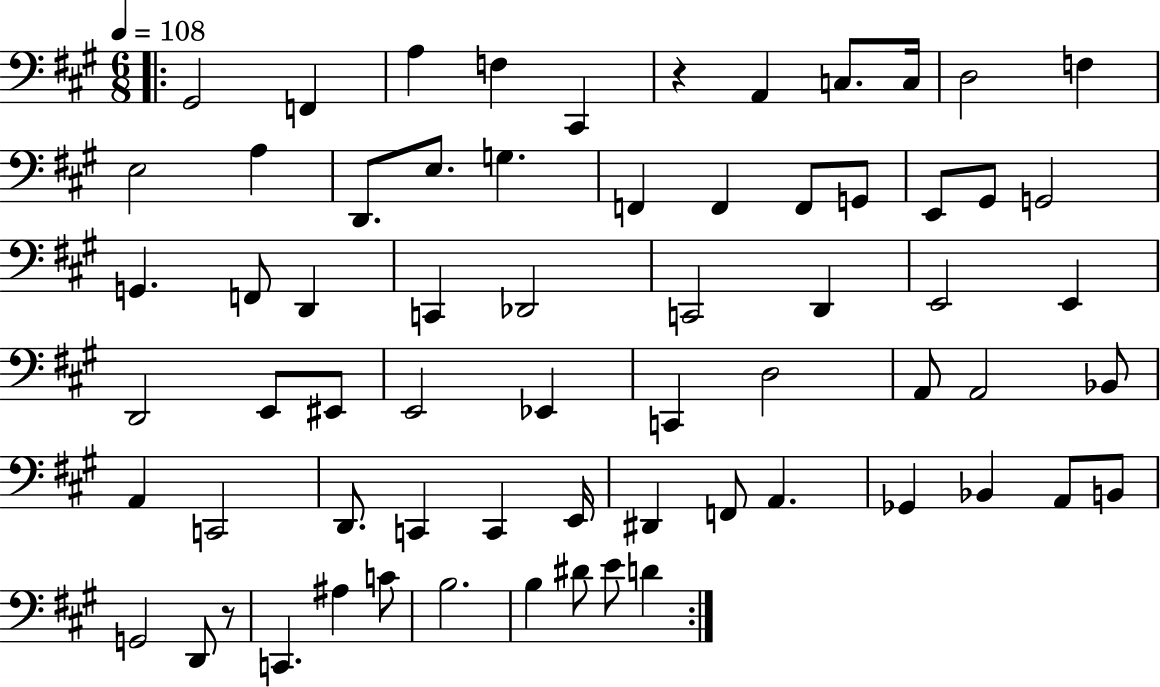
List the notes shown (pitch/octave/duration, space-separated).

G#2/h F2/q A3/q F3/q C#2/q R/q A2/q C3/e. C3/s D3/h F3/q E3/h A3/q D2/e. E3/e. G3/q. F2/q F2/q F2/e G2/e E2/e G#2/e G2/h G2/q. F2/e D2/q C2/q Db2/h C2/h D2/q E2/h E2/q D2/h E2/e E#2/e E2/h Eb2/q C2/q D3/h A2/e A2/h Bb2/e A2/q C2/h D2/e. C2/q C2/q E2/s D#2/q F2/e A2/q. Gb2/q Bb2/q A2/e B2/e G2/h D2/e R/e C2/q. A#3/q C4/e B3/h. B3/q D#4/e E4/e D4/q